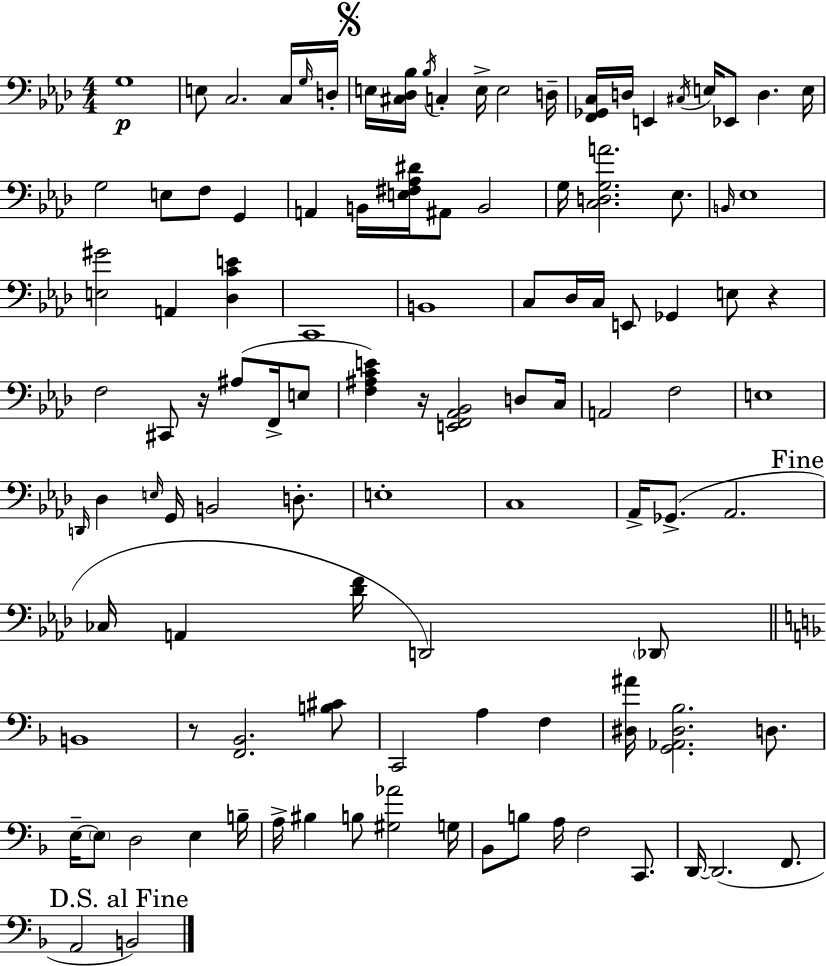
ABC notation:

X:1
T:
M:4/4
L:1/8
K:Fm clef=bass
!p!G,8 | =E, C,6 C,/2 {G,/2} .=D,/2 !segno!| =E,/2 [^C,D,B,]/2 {/B,/2} .=C,2 !accent!=E,/2 =E,4 !tenuto!=D,/2 | [F,,_G,,C,]/2 =D,/2 =E,,2 {/^C,/2} =E,/2 _E,, =D,3 =E,/2 |
G,4 =E, F, G,,2 | =A,,2 =B,,/2 [=E,^F,_A,^D]/2 ^A,, =B,,4 | G,/2 [C,=D,G,=A]6 E,3/2 | {=B,,/2} E,8 |
[=E,^G]4 =A,,2 [D,C=E]2 | C,,8 | =B,,8 | C, D,/2 C,/2 =E,, _G,,2 =E, z2 |
F,4 ^C,, z/2 (^A, !accent!F,,/2 =E, | [F,^A,C=E]2) z/2 [=E,,F,,_A,,B,,]4 =D, C,/2 | =A,,4 F,4 | =E,8 |
{=D,,/2} _D,2 {=E,/2} G,,/2 =B,,4 .=D,3/2 | .=E,8 | C,8 | !accent!A,,/2 (!accent!_G,,3/2 A,,6 "^Fine"|
_C,/2 =A,,2 [DF]/2 =D,,4) _D,, ||
K:F clef=bass
=B,,8 | z [F,,B,,]6 [=B,^C] | C,,4 A,2 F,2 | [^D,^A]/2 [G,,_A,,^D,B,]6 =D,3/2 |
!tenuto!E,/2- E, D,4 E,2 !tenuto!=B,/2 | !accent!A,/2 ^B,2 =B, [^G,_A]4 =G,/2 | B,, =B, A,/2 F,4 C,,3/2 | D,,/2- (D,,6 F,,3/2 |
A,,4 =B,,4) "^D.S. al Fine"|]